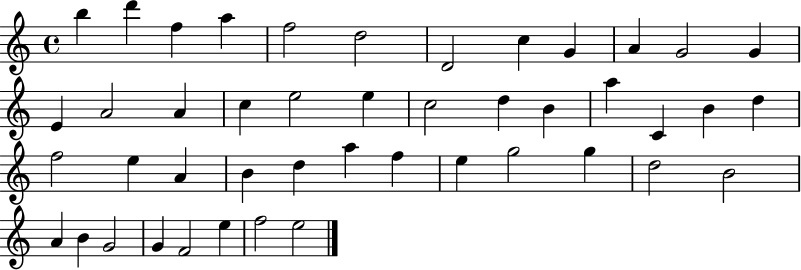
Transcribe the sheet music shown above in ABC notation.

X:1
T:
M:C
L:1/8
K:C
b2 d'2 f2 a2 | f4 d4 | D4 c2 G2 | A2 G4 G2 |
E2 A4 A2 | c2 e4 e2 | c4 d2 B2 | a2 C2 B2 d2 |
f4 e2 A2 | B2 d2 a2 f2 | e2 g4 g2 | d4 B4 |
A2 B2 G4 | G2 F4 e2 | f4 e4 |]